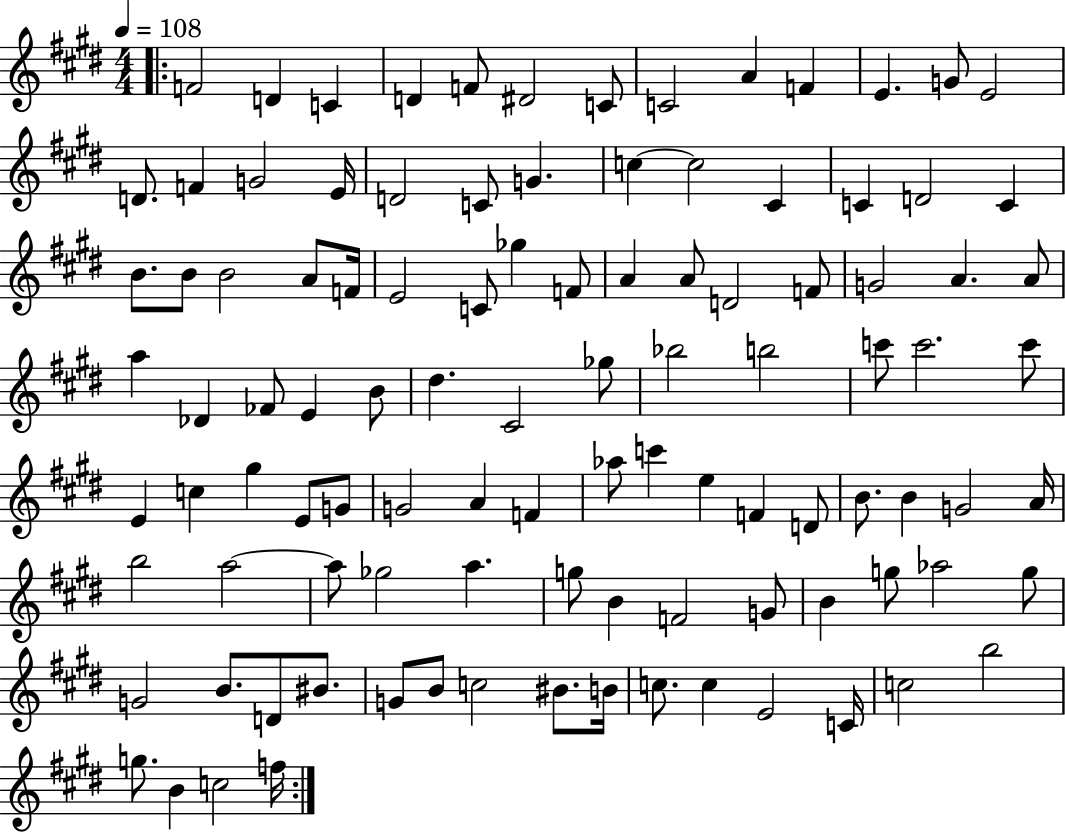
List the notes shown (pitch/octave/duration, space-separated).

F4/h D4/q C4/q D4/q F4/e D#4/h C4/e C4/h A4/q F4/q E4/q. G4/e E4/h D4/e. F4/q G4/h E4/s D4/h C4/e G4/q. C5/q C5/h C#4/q C4/q D4/h C4/q B4/e. B4/e B4/h A4/e F4/s E4/h C4/e Gb5/q F4/e A4/q A4/e D4/h F4/e G4/h A4/q. A4/e A5/q Db4/q Fb4/e E4/q B4/e D#5/q. C#4/h Gb5/e Bb5/h B5/h C6/e C6/h. C6/e E4/q C5/q G#5/q E4/e G4/e G4/h A4/q F4/q Ab5/e C6/q E5/q F4/q D4/e B4/e. B4/q G4/h A4/s B5/h A5/h A5/e Gb5/h A5/q. G5/e B4/q F4/h G4/e B4/q G5/e Ab5/h G5/e G4/h B4/e. D4/e B#4/e. G4/e B4/e C5/h B#4/e. B4/s C5/e. C5/q E4/h C4/s C5/h B5/h G5/e. B4/q C5/h F5/s